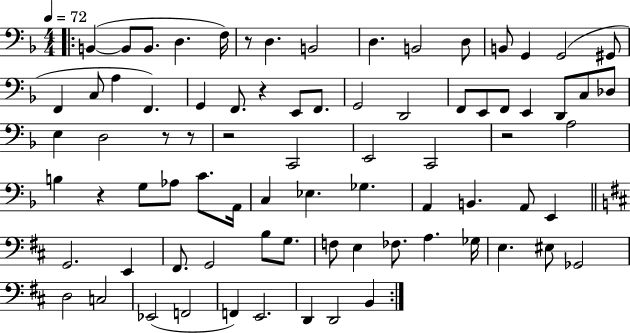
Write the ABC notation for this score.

X:1
T:
M:4/4
L:1/8
Q:1/4=72
K:F clef=bass
|: (=B,,2- =B,, =B,,3/2 D,3 F,/2) | z D,3 =B,,4 | D,3 =B,,4 D, | =B,, G,,2 (G,,4 ^G,, |
F,,2 C, A,2 F,,3) | G,,2 F,,3/2 z2 E,, F,,3/2 | G,,4 D,,4 | F,, E,, F,, E,,2 D,, C, _D, |
E,2 D,4 z z | z4 C,,4 | E,,4 C,,4 | z4 A,4 |
=B,2 z2 G, _A, C3/2 =A,,/2 | C,2 _E,3 _G,3 | A,,2 =B,,3 A,, E,,2 ||
K:Bm clef=bass
G,,6 E,,2 | F,,3/2 G,,4 B, G,3/2 | =F, E,2 _F,3/2 A,3 _G,/2 | E,3 ^E, _G,,4 |
D,4 =C,4 | (_E,,4 =F,,4 | =F,,2) E,,6 | D,,2 D,,4 B,,2 :|